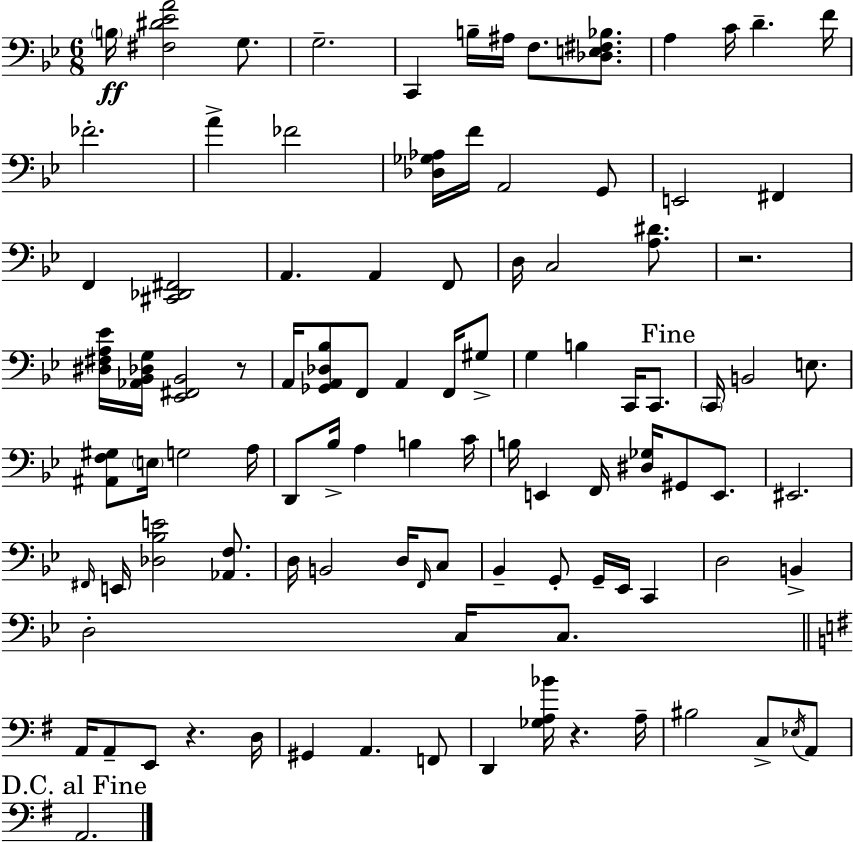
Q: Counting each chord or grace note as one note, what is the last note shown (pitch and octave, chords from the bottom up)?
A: A2